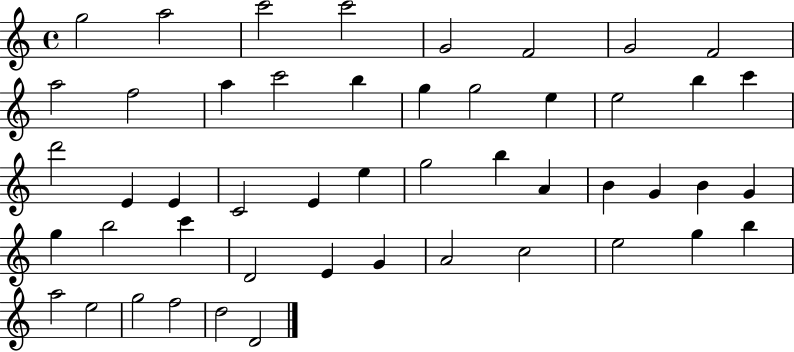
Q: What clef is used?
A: treble